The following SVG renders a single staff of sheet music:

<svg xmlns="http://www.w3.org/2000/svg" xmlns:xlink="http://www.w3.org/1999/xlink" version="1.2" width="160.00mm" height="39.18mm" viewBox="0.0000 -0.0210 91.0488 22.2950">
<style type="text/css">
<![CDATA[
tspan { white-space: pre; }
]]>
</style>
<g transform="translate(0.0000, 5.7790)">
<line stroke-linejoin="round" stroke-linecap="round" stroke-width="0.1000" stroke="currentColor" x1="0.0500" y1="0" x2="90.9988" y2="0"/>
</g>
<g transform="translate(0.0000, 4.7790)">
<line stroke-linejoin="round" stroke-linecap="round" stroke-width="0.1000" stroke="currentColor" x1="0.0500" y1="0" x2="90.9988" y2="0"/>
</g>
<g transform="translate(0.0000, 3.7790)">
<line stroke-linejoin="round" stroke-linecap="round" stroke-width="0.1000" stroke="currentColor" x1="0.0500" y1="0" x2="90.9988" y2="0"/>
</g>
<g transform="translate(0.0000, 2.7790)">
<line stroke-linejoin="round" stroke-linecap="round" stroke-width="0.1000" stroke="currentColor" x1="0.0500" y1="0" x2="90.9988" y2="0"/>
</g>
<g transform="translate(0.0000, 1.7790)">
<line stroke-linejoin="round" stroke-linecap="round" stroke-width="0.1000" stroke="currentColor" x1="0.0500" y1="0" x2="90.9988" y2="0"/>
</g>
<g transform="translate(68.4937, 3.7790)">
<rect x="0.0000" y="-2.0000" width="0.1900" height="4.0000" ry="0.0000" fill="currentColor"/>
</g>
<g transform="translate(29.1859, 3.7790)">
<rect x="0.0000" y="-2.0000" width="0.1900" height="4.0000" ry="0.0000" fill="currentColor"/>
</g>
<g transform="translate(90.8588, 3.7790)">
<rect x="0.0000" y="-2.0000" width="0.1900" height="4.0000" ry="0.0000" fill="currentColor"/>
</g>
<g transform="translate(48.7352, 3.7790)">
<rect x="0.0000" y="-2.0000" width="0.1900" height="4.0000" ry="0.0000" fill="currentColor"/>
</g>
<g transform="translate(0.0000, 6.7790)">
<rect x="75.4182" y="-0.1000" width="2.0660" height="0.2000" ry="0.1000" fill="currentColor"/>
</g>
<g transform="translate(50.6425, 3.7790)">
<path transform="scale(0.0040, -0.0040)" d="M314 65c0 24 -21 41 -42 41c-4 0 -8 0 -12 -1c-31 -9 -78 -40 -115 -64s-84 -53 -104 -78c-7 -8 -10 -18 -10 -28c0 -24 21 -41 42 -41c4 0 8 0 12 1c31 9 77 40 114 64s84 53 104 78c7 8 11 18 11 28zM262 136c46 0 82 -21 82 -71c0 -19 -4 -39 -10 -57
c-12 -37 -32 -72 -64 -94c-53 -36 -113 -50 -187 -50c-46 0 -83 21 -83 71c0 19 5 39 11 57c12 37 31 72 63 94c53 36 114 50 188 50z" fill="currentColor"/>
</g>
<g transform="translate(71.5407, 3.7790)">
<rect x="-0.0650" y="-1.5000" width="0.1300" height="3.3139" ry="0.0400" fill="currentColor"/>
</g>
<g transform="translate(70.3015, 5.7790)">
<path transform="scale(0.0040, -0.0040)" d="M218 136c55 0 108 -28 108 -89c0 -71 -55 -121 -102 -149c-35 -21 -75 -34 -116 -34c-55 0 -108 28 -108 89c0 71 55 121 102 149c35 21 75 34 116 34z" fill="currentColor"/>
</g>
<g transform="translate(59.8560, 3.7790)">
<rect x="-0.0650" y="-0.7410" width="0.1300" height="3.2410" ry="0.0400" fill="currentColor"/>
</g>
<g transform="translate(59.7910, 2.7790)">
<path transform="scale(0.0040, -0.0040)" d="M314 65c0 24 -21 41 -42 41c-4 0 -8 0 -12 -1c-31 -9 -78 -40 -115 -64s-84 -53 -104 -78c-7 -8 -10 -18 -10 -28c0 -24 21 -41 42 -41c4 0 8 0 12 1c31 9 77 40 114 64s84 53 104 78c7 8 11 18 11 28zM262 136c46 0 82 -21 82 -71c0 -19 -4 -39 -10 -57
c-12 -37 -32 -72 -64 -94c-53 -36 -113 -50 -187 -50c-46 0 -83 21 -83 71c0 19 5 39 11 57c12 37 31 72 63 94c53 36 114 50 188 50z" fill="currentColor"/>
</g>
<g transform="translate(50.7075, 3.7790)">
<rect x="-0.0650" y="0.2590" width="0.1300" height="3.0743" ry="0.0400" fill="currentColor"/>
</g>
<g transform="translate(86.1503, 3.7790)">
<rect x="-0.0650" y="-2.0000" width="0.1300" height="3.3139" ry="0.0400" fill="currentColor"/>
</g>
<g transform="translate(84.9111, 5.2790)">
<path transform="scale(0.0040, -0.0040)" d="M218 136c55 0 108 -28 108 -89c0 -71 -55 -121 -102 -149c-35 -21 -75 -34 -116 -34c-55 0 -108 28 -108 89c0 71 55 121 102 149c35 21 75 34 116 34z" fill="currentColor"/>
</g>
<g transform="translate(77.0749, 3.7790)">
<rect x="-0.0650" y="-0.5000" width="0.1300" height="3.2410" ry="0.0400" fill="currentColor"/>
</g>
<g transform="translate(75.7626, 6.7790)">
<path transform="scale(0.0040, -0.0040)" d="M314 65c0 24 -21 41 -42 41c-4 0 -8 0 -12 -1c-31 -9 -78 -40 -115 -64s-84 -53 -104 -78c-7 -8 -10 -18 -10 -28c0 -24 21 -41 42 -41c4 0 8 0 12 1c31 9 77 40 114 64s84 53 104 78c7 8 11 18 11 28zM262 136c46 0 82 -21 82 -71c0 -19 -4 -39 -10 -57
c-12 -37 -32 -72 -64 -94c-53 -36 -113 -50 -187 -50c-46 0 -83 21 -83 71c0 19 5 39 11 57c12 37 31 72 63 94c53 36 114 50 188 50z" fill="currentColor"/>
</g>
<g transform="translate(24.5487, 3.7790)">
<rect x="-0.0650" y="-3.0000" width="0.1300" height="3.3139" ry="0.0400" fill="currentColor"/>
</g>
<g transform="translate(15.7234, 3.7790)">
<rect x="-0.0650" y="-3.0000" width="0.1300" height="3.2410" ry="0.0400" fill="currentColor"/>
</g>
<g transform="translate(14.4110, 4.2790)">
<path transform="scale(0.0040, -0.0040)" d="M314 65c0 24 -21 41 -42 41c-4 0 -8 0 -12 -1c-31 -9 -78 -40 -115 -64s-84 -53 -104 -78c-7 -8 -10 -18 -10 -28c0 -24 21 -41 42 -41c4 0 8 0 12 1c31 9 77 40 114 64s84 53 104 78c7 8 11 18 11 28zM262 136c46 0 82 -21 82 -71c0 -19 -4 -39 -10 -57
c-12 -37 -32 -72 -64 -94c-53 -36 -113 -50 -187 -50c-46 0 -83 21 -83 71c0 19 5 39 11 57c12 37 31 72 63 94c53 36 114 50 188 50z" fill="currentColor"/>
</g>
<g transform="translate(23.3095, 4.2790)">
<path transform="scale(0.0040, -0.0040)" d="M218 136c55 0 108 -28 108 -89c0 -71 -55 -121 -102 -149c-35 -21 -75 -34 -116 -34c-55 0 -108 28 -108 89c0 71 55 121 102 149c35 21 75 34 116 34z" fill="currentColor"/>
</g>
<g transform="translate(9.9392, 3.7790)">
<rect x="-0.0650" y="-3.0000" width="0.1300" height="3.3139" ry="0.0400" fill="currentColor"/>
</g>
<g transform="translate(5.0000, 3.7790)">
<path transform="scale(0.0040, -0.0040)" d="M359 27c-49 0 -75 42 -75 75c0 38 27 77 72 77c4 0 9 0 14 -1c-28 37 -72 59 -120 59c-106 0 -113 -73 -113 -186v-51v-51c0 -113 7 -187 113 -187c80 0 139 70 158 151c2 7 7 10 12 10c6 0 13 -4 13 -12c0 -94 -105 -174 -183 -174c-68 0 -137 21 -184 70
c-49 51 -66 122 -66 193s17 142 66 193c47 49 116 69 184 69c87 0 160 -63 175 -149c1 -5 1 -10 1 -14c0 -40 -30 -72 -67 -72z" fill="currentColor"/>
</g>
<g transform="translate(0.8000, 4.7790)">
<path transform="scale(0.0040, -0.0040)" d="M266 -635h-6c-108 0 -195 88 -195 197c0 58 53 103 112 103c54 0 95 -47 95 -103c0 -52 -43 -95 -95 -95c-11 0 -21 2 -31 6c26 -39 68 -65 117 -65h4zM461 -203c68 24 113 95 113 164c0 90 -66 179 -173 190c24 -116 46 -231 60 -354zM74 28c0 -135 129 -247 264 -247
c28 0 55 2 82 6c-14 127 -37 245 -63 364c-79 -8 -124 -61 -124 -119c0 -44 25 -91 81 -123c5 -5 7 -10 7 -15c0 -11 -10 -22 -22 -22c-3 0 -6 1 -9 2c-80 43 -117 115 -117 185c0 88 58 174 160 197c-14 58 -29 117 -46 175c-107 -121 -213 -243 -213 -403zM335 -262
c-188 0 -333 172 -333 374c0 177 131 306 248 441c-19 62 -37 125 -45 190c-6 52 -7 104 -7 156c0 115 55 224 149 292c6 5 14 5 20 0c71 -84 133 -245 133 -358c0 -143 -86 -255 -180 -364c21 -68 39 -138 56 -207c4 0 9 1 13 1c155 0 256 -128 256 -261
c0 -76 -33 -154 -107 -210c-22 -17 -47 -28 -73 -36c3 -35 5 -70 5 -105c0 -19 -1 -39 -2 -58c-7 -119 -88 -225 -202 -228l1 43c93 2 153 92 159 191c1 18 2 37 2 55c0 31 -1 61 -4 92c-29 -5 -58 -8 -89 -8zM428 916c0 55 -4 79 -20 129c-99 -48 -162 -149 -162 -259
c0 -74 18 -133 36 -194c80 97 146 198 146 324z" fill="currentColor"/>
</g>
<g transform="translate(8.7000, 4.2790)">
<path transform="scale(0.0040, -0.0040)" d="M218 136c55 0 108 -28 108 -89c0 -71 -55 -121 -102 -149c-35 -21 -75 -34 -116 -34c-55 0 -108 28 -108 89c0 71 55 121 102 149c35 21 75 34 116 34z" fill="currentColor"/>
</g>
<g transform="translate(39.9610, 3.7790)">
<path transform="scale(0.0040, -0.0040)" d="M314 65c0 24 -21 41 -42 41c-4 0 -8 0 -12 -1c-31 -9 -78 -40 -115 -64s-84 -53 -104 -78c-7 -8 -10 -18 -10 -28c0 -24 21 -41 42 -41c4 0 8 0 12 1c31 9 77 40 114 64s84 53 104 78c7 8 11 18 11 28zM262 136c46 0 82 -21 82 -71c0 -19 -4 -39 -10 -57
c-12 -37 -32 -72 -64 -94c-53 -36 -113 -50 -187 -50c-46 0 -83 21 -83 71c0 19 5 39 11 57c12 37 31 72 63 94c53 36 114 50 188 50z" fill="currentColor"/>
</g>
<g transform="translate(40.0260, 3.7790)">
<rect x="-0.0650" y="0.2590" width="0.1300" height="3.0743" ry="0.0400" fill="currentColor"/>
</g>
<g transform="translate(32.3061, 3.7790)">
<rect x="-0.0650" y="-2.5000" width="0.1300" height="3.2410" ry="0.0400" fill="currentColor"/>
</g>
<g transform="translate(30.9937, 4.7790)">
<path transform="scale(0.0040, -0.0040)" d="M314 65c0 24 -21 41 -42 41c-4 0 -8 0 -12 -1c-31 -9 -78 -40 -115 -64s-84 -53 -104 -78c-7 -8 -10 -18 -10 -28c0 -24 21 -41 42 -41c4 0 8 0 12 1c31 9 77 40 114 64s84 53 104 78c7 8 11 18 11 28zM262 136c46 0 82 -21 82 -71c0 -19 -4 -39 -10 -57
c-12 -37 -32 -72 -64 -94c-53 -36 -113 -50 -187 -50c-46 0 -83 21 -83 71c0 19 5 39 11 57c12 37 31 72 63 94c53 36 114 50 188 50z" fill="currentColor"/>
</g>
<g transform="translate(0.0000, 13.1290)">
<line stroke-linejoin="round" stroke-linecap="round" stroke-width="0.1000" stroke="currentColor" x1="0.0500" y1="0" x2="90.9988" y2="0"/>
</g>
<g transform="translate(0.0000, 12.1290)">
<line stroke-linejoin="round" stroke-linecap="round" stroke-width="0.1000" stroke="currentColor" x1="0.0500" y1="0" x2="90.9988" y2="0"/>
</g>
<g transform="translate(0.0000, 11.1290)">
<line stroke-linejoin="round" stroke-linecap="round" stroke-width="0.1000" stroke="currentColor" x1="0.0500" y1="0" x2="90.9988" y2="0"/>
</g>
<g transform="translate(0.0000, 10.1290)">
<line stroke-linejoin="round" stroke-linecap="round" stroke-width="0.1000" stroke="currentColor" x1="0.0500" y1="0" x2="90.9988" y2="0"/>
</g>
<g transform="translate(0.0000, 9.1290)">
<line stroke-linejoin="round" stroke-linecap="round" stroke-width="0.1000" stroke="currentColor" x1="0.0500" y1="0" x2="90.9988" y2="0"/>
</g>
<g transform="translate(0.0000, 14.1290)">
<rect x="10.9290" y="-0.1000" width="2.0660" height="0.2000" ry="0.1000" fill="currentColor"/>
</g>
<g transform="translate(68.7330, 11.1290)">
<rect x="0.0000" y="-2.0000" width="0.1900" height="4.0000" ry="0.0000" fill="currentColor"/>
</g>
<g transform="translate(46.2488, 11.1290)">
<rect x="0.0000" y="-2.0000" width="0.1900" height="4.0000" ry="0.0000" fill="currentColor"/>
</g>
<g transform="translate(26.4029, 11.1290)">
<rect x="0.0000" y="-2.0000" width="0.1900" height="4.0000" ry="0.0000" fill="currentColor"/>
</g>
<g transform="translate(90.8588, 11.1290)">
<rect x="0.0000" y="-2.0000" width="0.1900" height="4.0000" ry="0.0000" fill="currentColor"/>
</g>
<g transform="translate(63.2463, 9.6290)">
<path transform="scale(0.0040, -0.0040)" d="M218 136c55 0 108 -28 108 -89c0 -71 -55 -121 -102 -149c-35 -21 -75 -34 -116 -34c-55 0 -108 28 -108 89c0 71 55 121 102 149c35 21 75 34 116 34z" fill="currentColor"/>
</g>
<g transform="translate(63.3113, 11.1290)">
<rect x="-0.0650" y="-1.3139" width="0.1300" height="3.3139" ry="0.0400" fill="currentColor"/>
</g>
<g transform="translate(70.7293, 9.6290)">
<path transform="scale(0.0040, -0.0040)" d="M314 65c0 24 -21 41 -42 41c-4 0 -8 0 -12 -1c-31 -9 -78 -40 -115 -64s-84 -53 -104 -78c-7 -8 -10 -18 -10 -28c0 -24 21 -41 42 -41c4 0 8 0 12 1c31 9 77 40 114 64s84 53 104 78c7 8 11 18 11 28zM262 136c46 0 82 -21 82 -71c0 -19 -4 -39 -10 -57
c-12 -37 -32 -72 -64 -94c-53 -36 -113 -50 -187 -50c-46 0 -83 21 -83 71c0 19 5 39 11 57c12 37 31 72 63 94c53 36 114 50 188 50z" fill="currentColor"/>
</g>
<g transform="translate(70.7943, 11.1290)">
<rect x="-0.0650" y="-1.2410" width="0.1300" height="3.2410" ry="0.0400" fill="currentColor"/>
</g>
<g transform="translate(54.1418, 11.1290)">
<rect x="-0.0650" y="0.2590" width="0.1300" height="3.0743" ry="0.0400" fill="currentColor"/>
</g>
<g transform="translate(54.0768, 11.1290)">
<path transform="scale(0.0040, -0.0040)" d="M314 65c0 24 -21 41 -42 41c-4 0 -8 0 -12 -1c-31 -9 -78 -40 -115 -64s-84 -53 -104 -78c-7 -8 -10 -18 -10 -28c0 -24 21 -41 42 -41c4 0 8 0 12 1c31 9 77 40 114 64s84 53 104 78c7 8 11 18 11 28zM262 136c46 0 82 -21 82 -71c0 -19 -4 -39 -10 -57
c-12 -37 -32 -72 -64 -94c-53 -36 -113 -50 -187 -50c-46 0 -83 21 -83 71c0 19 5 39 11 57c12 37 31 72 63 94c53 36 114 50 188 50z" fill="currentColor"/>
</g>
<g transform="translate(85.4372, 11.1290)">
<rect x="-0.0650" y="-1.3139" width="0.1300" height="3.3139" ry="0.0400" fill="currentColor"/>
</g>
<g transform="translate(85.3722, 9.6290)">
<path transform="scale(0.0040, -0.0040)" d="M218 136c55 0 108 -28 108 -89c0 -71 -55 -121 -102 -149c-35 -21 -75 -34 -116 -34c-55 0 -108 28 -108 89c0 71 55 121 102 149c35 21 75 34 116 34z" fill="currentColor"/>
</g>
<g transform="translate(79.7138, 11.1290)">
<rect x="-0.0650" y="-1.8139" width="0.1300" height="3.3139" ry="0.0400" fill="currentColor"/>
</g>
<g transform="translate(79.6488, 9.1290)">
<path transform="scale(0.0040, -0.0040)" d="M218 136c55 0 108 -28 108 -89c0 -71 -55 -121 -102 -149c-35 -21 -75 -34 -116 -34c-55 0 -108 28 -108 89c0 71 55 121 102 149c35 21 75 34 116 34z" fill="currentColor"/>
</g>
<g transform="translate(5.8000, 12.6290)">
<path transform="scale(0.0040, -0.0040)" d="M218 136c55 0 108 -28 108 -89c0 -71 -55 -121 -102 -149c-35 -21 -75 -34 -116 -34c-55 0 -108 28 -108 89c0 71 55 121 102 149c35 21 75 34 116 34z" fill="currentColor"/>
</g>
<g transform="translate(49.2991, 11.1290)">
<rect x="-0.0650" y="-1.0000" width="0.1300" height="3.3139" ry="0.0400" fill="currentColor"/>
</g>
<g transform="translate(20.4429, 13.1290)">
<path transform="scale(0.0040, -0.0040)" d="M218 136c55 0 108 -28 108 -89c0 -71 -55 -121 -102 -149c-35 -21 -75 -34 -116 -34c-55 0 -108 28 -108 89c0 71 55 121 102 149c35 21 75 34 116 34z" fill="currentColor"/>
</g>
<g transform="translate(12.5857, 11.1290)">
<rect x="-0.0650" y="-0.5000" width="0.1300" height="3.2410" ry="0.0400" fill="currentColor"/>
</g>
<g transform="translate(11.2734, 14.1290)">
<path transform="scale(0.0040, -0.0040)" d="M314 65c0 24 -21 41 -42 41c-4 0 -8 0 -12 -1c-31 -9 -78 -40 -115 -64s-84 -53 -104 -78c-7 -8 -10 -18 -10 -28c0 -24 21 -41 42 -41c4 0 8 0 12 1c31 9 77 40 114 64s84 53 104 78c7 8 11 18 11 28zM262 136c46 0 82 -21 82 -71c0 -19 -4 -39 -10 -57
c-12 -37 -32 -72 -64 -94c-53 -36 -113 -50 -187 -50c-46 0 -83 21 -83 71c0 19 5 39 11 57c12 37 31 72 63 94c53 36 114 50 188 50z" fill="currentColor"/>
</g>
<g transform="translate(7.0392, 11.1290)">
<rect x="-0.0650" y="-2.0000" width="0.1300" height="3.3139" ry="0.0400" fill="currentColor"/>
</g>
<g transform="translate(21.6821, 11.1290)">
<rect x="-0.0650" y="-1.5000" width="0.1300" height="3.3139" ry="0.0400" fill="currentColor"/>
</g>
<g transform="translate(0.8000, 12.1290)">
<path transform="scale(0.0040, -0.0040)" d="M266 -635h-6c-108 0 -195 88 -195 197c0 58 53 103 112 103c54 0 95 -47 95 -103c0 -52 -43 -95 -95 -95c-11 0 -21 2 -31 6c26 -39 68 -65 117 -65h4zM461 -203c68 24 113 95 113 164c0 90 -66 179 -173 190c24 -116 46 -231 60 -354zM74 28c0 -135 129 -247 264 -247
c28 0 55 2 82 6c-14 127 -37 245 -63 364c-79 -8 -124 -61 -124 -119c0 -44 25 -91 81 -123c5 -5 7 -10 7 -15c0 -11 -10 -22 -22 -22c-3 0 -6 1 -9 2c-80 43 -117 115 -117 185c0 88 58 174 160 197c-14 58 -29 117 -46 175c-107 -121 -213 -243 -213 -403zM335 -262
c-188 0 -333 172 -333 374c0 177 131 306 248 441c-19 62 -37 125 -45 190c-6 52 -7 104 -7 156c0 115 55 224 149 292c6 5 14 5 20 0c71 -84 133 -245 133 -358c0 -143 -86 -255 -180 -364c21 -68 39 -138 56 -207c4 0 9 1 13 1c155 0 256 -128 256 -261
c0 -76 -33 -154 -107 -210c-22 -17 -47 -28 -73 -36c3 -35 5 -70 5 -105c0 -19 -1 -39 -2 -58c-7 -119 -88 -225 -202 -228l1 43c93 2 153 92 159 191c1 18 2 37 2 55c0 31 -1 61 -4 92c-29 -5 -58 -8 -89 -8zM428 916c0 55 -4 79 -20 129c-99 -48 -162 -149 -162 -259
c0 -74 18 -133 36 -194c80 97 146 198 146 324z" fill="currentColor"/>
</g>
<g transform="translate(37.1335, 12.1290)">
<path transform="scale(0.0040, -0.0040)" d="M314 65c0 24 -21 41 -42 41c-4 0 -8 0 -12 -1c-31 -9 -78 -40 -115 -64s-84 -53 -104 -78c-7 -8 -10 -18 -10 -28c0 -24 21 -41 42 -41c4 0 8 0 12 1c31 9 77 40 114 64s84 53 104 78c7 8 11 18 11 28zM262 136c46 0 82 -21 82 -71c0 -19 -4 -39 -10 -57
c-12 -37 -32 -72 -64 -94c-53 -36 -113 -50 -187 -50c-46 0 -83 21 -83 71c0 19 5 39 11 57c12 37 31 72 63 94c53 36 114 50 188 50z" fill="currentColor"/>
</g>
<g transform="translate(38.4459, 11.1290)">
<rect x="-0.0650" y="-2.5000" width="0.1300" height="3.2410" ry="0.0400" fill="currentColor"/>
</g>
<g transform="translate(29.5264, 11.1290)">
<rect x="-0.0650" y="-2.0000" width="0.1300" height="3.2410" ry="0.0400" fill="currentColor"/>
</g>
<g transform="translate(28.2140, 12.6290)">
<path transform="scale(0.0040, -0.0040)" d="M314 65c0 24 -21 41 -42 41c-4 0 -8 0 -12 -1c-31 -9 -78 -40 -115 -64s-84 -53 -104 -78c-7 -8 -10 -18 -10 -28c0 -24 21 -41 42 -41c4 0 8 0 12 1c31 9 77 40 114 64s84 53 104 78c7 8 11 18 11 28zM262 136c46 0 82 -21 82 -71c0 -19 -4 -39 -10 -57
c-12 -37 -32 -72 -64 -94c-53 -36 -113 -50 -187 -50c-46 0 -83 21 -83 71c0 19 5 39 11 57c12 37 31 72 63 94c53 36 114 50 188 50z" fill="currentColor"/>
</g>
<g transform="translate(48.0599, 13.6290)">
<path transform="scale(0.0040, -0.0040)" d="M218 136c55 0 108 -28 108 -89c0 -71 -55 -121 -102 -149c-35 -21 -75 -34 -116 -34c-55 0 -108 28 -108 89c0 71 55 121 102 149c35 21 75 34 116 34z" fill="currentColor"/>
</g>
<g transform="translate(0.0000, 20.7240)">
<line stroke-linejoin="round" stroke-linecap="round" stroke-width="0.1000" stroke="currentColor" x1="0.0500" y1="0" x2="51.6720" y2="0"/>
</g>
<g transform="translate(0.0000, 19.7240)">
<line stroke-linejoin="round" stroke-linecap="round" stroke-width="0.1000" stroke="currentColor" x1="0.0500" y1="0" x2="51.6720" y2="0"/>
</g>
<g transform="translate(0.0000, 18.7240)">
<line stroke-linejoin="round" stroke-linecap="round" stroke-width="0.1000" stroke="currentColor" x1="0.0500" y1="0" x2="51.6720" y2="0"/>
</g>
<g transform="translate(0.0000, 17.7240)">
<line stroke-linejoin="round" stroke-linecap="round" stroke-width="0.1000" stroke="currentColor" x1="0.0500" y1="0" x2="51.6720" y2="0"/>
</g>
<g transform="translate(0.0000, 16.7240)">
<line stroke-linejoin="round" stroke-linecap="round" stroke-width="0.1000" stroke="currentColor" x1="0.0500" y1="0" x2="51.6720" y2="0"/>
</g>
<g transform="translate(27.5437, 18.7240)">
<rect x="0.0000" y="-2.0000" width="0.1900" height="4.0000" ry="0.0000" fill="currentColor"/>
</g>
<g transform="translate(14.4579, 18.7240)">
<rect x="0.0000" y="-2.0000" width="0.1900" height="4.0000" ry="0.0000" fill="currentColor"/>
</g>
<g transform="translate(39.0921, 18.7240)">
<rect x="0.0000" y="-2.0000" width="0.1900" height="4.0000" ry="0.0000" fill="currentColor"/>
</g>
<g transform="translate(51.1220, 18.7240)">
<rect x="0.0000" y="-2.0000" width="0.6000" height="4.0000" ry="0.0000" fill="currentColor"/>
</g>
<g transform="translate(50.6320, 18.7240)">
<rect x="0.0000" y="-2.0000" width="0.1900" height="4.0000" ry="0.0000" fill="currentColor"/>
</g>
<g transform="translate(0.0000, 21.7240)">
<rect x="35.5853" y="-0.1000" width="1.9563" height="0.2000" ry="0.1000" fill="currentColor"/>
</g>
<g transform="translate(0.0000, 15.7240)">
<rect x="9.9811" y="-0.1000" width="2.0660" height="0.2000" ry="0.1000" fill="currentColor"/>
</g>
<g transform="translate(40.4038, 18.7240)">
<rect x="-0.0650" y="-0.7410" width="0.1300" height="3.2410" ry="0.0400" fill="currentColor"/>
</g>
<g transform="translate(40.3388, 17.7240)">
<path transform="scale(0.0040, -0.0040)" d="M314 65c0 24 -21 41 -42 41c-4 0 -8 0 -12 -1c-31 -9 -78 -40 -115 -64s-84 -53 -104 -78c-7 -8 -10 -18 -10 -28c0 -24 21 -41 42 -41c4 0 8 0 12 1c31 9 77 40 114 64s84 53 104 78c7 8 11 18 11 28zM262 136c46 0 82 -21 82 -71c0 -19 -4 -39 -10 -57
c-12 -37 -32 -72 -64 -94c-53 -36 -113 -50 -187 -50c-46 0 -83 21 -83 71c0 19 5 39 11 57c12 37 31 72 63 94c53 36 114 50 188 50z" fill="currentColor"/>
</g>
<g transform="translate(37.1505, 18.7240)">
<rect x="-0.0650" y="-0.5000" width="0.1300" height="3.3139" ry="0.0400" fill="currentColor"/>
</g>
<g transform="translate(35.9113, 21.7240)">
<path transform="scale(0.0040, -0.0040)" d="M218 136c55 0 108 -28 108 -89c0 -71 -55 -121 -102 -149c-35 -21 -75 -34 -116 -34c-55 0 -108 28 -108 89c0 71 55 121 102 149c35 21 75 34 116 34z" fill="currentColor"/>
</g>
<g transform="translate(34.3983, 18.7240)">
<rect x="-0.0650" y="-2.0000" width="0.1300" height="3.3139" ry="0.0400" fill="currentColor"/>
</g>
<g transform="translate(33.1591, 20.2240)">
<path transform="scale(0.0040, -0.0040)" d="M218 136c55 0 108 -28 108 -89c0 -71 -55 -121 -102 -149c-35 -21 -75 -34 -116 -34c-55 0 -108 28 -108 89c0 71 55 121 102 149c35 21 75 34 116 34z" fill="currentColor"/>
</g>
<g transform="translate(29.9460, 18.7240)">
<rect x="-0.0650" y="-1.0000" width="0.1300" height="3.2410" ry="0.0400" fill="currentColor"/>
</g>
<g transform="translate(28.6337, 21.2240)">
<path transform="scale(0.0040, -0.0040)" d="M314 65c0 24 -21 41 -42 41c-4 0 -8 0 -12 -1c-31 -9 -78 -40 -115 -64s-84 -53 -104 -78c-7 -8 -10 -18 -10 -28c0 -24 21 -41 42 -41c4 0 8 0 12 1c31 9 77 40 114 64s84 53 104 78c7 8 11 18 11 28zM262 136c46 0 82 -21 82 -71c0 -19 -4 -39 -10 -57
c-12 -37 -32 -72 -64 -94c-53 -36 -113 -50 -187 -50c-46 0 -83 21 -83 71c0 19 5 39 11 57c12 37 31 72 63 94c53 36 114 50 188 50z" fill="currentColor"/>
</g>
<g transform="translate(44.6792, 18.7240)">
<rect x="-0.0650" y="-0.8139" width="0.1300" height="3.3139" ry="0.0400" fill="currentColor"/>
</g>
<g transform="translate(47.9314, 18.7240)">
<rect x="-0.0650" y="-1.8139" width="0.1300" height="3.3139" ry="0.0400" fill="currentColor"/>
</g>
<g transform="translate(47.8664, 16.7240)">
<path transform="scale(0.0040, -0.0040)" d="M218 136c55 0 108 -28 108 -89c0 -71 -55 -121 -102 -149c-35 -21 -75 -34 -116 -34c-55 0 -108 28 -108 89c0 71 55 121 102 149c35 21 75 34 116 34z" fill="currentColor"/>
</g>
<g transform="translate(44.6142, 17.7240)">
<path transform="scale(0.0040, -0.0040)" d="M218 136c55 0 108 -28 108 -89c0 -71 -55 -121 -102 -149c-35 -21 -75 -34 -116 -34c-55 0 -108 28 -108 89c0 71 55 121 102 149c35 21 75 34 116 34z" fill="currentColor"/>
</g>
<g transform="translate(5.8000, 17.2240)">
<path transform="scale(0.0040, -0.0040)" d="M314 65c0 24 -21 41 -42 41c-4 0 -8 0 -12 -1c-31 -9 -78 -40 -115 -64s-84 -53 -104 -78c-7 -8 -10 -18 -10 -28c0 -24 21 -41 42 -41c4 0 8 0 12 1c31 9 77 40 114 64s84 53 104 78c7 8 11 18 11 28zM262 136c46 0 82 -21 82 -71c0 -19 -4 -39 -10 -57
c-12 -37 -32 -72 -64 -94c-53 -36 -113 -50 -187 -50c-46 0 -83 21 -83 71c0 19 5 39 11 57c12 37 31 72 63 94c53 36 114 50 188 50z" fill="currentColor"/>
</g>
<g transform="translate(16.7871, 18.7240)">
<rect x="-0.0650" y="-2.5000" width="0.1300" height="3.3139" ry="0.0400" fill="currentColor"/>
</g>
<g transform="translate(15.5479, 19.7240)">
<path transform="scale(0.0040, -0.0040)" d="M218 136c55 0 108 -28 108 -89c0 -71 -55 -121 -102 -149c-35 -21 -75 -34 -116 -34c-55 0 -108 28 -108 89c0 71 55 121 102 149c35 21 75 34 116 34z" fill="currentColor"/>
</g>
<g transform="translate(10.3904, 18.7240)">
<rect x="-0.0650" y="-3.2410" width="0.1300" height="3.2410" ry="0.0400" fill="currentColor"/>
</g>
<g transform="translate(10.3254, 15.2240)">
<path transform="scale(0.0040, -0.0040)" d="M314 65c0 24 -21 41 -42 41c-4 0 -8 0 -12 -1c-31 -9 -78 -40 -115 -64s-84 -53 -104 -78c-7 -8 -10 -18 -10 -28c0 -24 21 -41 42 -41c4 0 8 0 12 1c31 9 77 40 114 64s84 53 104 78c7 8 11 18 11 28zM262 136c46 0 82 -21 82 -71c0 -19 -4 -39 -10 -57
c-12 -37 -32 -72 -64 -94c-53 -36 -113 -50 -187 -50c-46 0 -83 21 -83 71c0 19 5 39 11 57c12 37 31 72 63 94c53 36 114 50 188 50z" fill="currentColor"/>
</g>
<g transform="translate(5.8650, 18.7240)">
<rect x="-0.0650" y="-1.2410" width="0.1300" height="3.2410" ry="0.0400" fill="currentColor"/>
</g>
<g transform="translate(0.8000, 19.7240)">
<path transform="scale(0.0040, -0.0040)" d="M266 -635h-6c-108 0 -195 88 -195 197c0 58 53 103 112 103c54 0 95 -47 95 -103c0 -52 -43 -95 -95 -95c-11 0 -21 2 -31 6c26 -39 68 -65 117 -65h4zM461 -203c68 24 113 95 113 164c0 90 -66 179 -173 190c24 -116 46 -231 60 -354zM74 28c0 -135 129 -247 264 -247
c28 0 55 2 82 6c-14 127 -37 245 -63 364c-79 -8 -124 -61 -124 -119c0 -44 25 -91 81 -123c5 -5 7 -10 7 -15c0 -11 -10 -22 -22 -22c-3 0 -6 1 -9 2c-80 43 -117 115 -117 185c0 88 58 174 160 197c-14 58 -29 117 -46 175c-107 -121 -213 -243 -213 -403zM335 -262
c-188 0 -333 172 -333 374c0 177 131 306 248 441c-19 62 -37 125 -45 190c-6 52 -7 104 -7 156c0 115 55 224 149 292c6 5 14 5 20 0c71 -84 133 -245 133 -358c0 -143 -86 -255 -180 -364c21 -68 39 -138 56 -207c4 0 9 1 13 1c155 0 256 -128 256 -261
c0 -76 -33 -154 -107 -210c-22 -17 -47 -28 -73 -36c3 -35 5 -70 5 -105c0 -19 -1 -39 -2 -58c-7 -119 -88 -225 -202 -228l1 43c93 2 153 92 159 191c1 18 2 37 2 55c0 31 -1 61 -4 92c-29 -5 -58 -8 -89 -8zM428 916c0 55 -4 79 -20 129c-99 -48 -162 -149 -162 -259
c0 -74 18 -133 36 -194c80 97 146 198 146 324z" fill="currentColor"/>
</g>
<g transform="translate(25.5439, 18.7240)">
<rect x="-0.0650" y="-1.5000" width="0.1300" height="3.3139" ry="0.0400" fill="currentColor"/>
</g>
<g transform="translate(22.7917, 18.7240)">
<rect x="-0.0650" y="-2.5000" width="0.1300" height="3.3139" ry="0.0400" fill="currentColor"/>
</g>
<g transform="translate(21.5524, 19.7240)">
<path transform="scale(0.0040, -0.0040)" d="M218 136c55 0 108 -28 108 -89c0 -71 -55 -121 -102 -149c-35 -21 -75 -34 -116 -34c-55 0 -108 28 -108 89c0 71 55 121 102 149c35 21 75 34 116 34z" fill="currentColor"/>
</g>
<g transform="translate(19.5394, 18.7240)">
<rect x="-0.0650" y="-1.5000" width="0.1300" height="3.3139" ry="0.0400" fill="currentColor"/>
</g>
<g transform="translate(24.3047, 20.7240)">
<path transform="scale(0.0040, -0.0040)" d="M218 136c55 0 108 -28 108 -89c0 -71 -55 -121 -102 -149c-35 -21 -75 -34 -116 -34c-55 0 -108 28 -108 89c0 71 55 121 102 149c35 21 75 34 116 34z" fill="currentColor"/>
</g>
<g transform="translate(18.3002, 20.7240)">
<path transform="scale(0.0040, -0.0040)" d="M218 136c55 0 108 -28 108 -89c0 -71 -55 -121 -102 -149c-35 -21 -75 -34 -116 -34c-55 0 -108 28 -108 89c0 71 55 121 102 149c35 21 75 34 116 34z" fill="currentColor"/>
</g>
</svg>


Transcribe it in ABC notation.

X:1
T:
M:C
L:1/8
K:C
A2 A4 A2 | G4 B4 | B4 d4 | E2 C4 F2 |
F2 C4 E2 | F4 G4 | D2 B4 e2 | e4 f2 e2 |
e4 b4 | G2 E2 G2 E2 | D4 F2 C2 | d4 d2 f2 |]